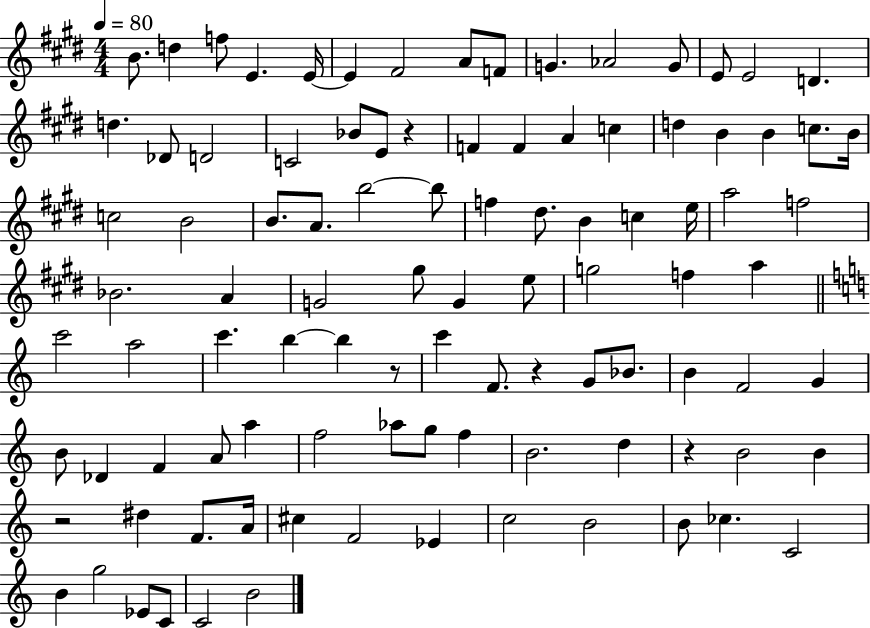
{
  \clef treble
  \numericTimeSignature
  \time 4/4
  \key e \major
  \tempo 4 = 80
  b'8. d''4 f''8 e'4. e'16~ | e'4 fis'2 a'8 f'8 | g'4. aes'2 g'8 | e'8 e'2 d'4. | \break d''4. des'8 d'2 | c'2 bes'8 e'8 r4 | f'4 f'4 a'4 c''4 | d''4 b'4 b'4 c''8. b'16 | \break c''2 b'2 | b'8. a'8. b''2~ b''8 | f''4 dis''8. b'4 c''4 e''16 | a''2 f''2 | \break bes'2. a'4 | g'2 gis''8 g'4 e''8 | g''2 f''4 a''4 | \bar "||" \break \key c \major c'''2 a''2 | c'''4. b''4~ b''4 r8 | c'''4 f'8. r4 g'8 bes'8. | b'4 f'2 g'4 | \break b'8 des'4 f'4 a'8 a''4 | f''2 aes''8 g''8 f''4 | b'2. d''4 | r4 b'2 b'4 | \break r2 dis''4 f'8. a'16 | cis''4 f'2 ees'4 | c''2 b'2 | b'8 ces''4. c'2 | \break b'4 g''2 ees'8 c'8 | c'2 b'2 | \bar "|."
}